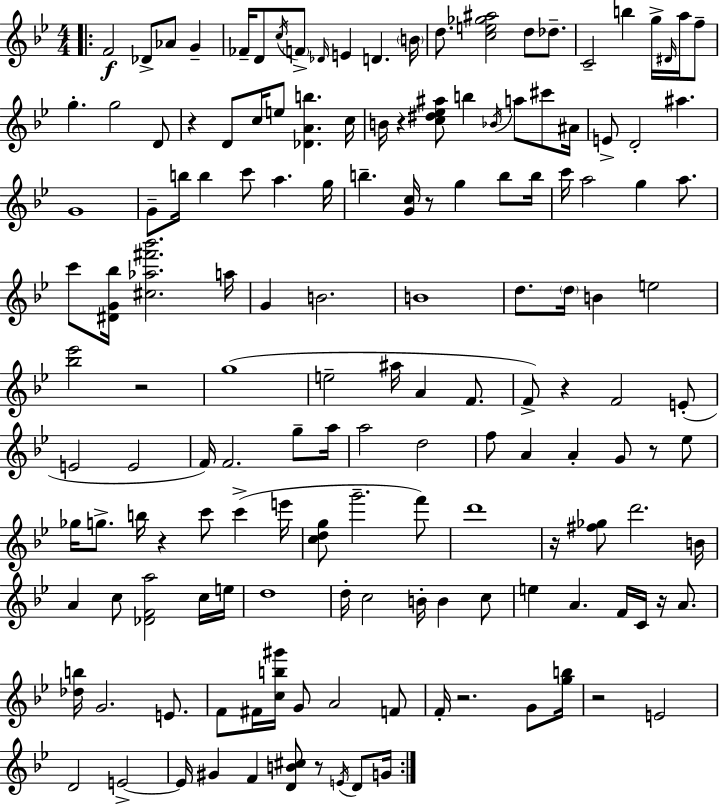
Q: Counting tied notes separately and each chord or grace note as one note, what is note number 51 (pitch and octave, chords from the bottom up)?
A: B5